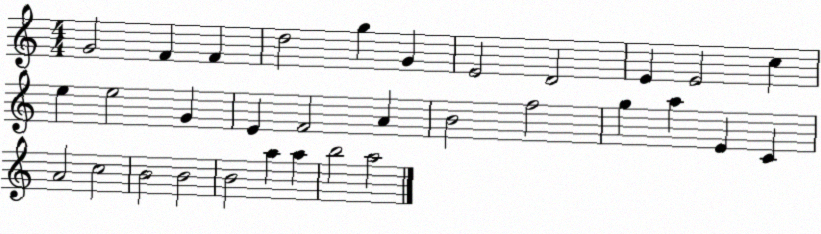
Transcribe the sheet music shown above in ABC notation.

X:1
T:
M:4/4
L:1/8
K:C
G4 F2 F2 | d4 g2 G2 | E4 D4 | E2 E4 c2 |
e2 e4 G2 | E2 F4 A2 | B4 f4 | g2 a2 E2 C2 |
A4 c4 | B4 B4 | B4 a2 a2 | b4 a4 |]